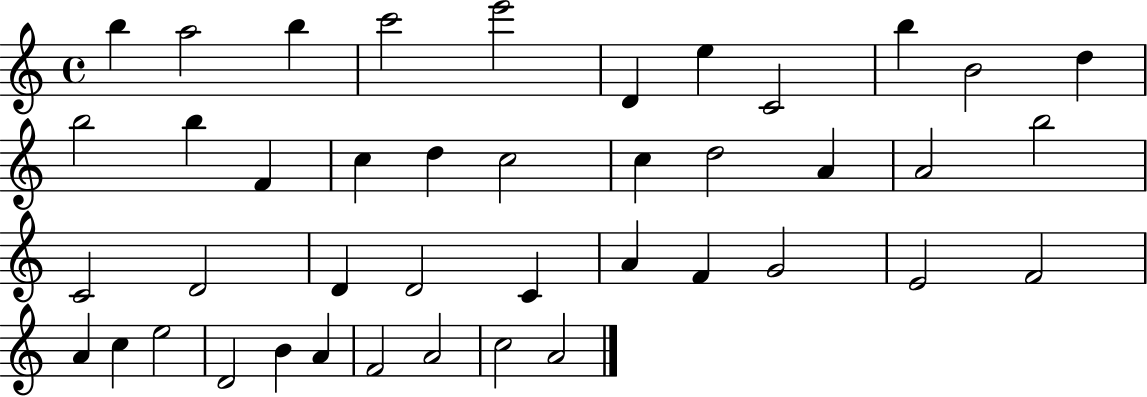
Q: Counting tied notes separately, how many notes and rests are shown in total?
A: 42